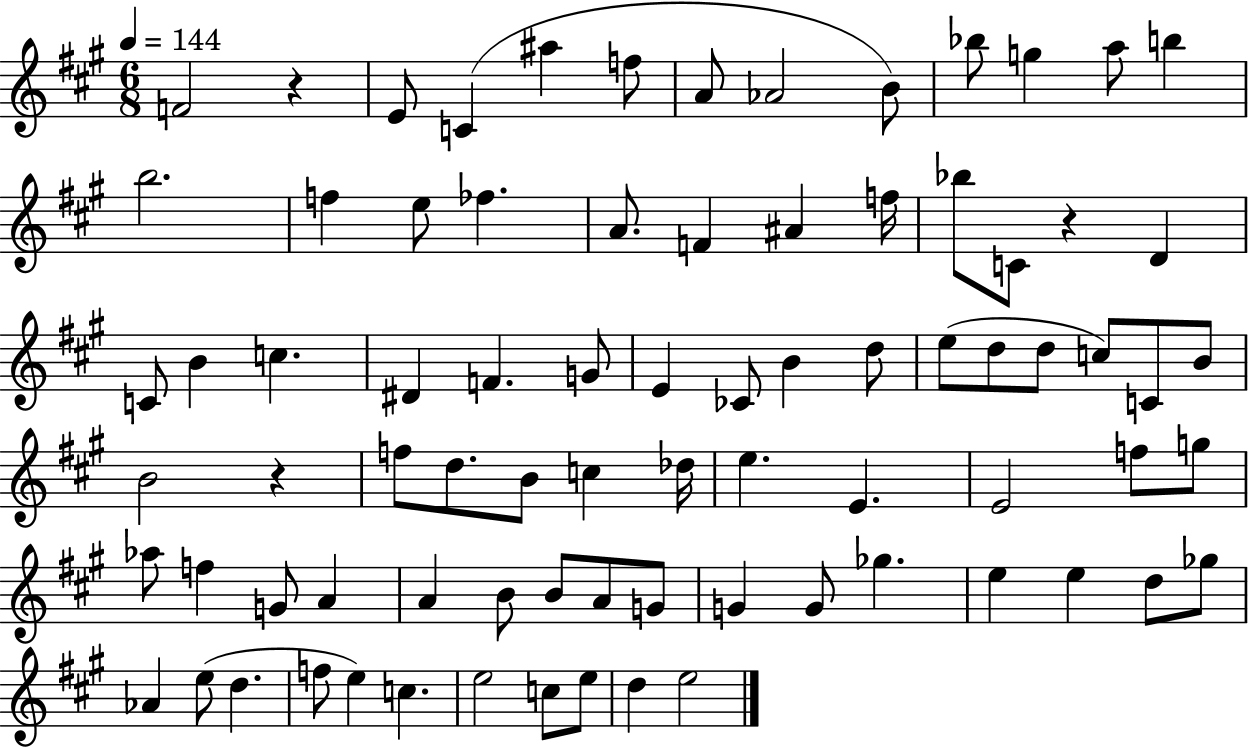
F4/h R/q E4/e C4/q A#5/q F5/e A4/e Ab4/h B4/e Bb5/e G5/q A5/e B5/q B5/h. F5/q E5/e Fb5/q. A4/e. F4/q A#4/q F5/s Bb5/e C4/e R/q D4/q C4/e B4/q C5/q. D#4/q F4/q. G4/e E4/q Cb4/e B4/q D5/e E5/e D5/e D5/e C5/e C4/e B4/e B4/h R/q F5/e D5/e. B4/e C5/q Db5/s E5/q. E4/q. E4/h F5/e G5/e Ab5/e F5/q G4/e A4/q A4/q B4/e B4/e A4/e G4/e G4/q G4/e Gb5/q. E5/q E5/q D5/e Gb5/e Ab4/q E5/e D5/q. F5/e E5/q C5/q. E5/h C5/e E5/e D5/q E5/h